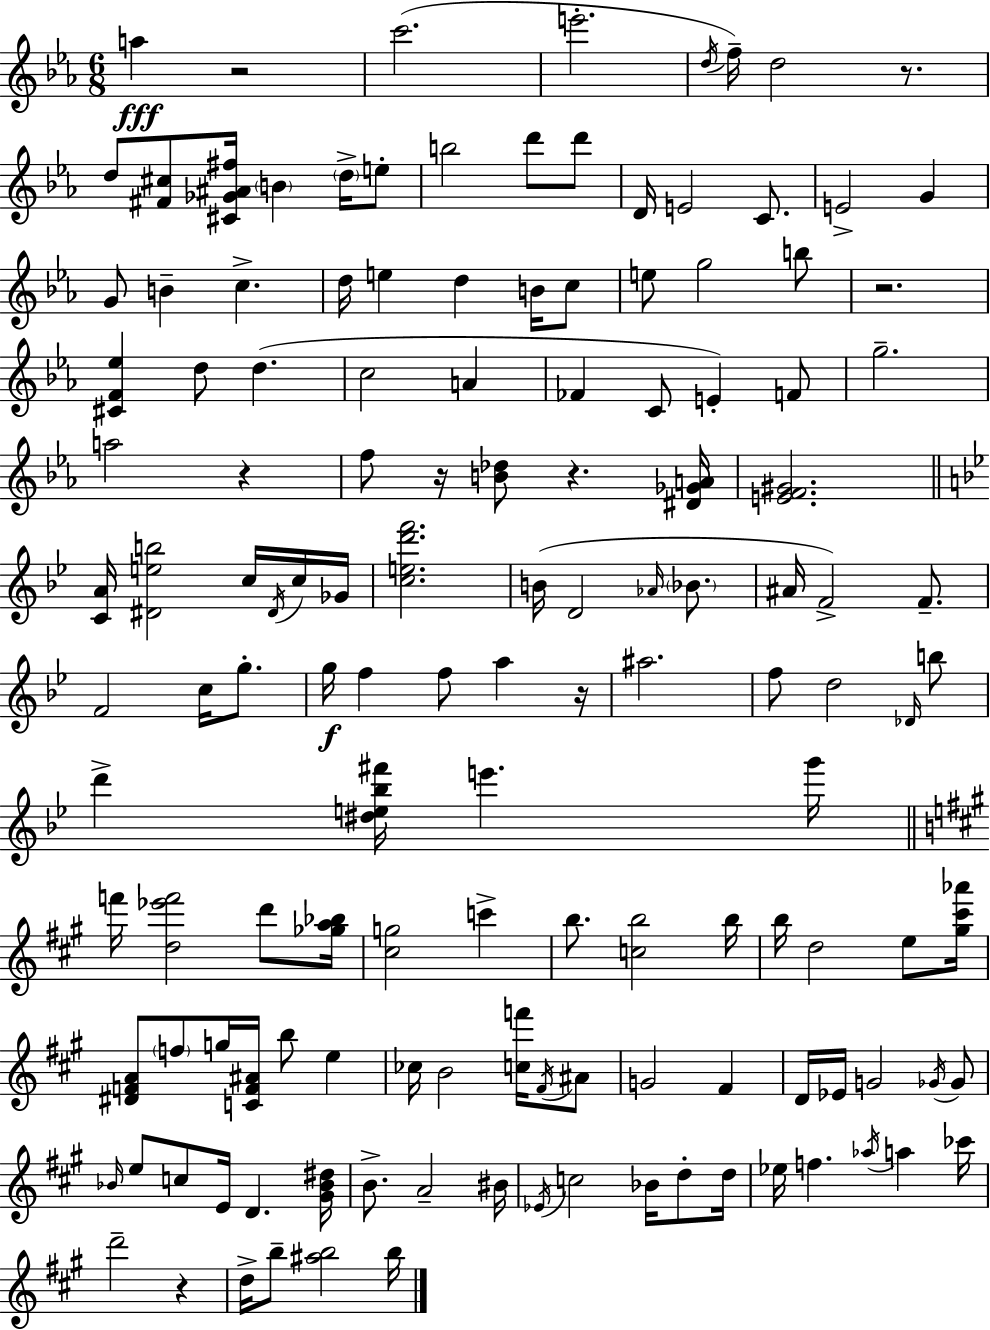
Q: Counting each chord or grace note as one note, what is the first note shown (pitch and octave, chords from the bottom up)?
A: A5